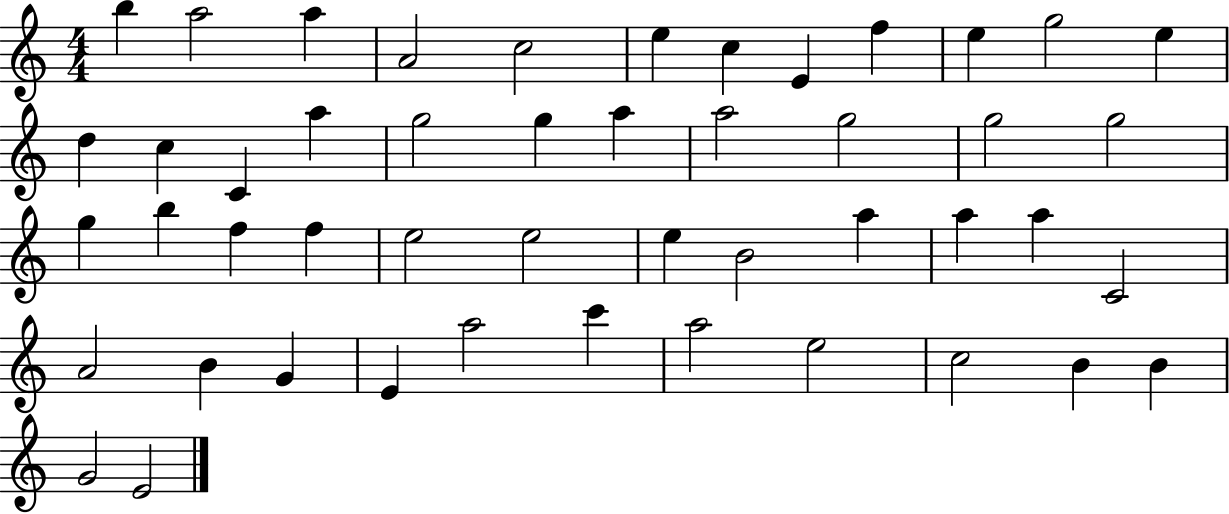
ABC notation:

X:1
T:
M:4/4
L:1/8
K:C
b2 a4 a2 | A4 c4 | e2 c2 E2 f2 | e2 g4 e2 |
d2 c2 C2 a2 | g4 g2 a2 | a4 g4 | g4 g4 |
g2 b2 f2 f2 | e4 e4 | e2 B4 a2 | a2 a2 C4 |
A4 B2 G2 | E2 a4 c'2 | a4 e4 | c4 B2 B2 |
G4 E4 |]